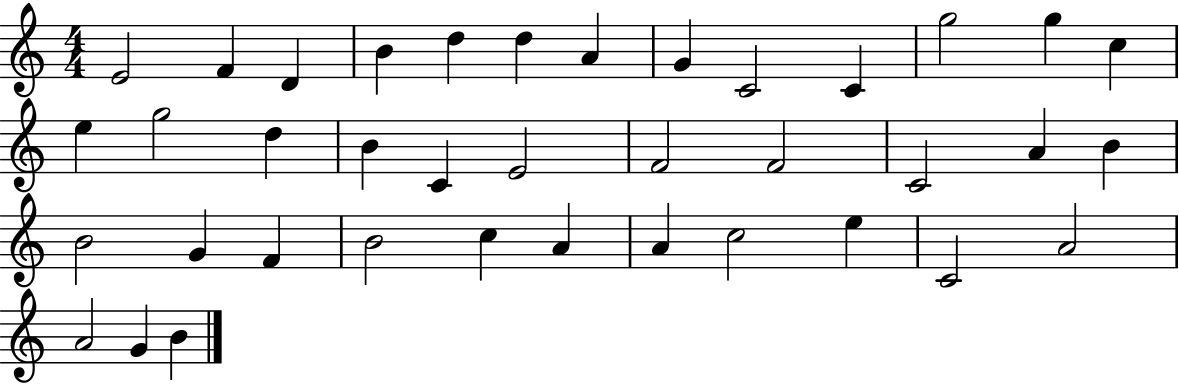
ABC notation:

X:1
T:
M:4/4
L:1/8
K:C
E4 F2 D2 | B2 d2 d2 A2 | G2 C4 C2 | g4 g2 c2 |
e2 g4 d2 | B2 C2 E4 | F4 F4 | C4 A2 B2 |
B4 G2 F2 | B4 c2 A2 | A2 c4 e2 | C4 A4 |
A4 G2 B2 |]